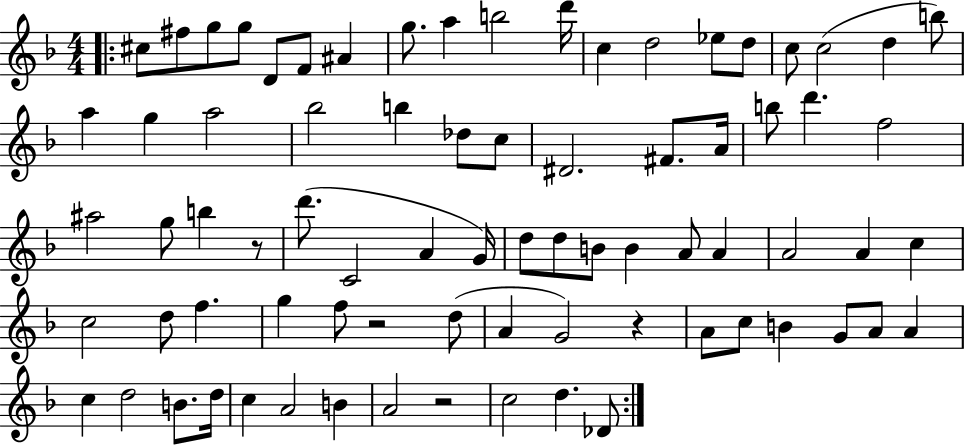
C#5/e F#5/e G5/e G5/e D4/e F4/e A#4/q G5/e. A5/q B5/h D6/s C5/q D5/h Eb5/e D5/e C5/e C5/h D5/q B5/e A5/q G5/q A5/h Bb5/h B5/q Db5/e C5/e D#4/h. F#4/e. A4/s B5/e D6/q. F5/h A#5/h G5/e B5/q R/e D6/e. C4/h A4/q G4/s D5/e D5/e B4/e B4/q A4/e A4/q A4/h A4/q C5/q C5/h D5/e F5/q. G5/q F5/e R/h D5/e A4/q G4/h R/q A4/e C5/e B4/q G4/e A4/e A4/q C5/q D5/h B4/e. D5/s C5/q A4/h B4/q A4/h R/h C5/h D5/q. Db4/e